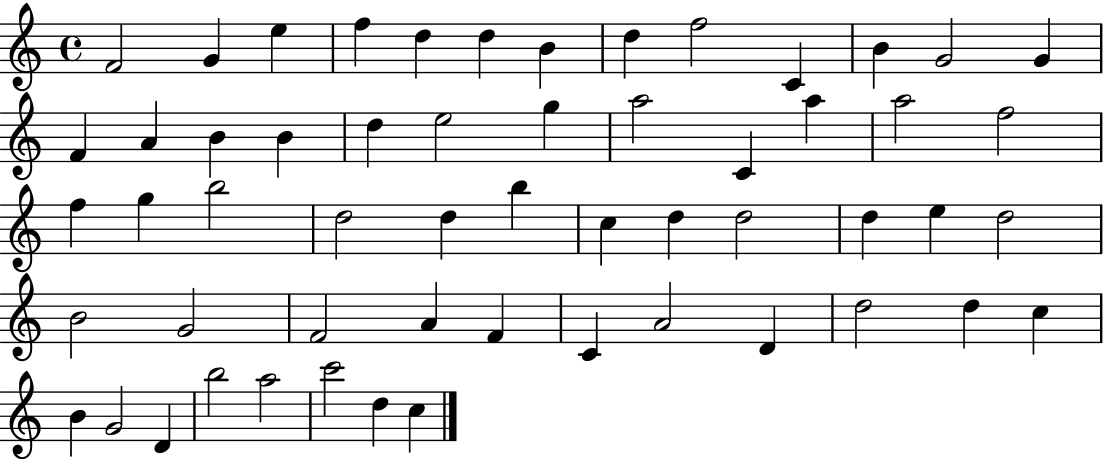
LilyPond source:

{
  \clef treble
  \time 4/4
  \defaultTimeSignature
  \key c \major
  f'2 g'4 e''4 | f''4 d''4 d''4 b'4 | d''4 f''2 c'4 | b'4 g'2 g'4 | \break f'4 a'4 b'4 b'4 | d''4 e''2 g''4 | a''2 c'4 a''4 | a''2 f''2 | \break f''4 g''4 b''2 | d''2 d''4 b''4 | c''4 d''4 d''2 | d''4 e''4 d''2 | \break b'2 g'2 | f'2 a'4 f'4 | c'4 a'2 d'4 | d''2 d''4 c''4 | \break b'4 g'2 d'4 | b''2 a''2 | c'''2 d''4 c''4 | \bar "|."
}